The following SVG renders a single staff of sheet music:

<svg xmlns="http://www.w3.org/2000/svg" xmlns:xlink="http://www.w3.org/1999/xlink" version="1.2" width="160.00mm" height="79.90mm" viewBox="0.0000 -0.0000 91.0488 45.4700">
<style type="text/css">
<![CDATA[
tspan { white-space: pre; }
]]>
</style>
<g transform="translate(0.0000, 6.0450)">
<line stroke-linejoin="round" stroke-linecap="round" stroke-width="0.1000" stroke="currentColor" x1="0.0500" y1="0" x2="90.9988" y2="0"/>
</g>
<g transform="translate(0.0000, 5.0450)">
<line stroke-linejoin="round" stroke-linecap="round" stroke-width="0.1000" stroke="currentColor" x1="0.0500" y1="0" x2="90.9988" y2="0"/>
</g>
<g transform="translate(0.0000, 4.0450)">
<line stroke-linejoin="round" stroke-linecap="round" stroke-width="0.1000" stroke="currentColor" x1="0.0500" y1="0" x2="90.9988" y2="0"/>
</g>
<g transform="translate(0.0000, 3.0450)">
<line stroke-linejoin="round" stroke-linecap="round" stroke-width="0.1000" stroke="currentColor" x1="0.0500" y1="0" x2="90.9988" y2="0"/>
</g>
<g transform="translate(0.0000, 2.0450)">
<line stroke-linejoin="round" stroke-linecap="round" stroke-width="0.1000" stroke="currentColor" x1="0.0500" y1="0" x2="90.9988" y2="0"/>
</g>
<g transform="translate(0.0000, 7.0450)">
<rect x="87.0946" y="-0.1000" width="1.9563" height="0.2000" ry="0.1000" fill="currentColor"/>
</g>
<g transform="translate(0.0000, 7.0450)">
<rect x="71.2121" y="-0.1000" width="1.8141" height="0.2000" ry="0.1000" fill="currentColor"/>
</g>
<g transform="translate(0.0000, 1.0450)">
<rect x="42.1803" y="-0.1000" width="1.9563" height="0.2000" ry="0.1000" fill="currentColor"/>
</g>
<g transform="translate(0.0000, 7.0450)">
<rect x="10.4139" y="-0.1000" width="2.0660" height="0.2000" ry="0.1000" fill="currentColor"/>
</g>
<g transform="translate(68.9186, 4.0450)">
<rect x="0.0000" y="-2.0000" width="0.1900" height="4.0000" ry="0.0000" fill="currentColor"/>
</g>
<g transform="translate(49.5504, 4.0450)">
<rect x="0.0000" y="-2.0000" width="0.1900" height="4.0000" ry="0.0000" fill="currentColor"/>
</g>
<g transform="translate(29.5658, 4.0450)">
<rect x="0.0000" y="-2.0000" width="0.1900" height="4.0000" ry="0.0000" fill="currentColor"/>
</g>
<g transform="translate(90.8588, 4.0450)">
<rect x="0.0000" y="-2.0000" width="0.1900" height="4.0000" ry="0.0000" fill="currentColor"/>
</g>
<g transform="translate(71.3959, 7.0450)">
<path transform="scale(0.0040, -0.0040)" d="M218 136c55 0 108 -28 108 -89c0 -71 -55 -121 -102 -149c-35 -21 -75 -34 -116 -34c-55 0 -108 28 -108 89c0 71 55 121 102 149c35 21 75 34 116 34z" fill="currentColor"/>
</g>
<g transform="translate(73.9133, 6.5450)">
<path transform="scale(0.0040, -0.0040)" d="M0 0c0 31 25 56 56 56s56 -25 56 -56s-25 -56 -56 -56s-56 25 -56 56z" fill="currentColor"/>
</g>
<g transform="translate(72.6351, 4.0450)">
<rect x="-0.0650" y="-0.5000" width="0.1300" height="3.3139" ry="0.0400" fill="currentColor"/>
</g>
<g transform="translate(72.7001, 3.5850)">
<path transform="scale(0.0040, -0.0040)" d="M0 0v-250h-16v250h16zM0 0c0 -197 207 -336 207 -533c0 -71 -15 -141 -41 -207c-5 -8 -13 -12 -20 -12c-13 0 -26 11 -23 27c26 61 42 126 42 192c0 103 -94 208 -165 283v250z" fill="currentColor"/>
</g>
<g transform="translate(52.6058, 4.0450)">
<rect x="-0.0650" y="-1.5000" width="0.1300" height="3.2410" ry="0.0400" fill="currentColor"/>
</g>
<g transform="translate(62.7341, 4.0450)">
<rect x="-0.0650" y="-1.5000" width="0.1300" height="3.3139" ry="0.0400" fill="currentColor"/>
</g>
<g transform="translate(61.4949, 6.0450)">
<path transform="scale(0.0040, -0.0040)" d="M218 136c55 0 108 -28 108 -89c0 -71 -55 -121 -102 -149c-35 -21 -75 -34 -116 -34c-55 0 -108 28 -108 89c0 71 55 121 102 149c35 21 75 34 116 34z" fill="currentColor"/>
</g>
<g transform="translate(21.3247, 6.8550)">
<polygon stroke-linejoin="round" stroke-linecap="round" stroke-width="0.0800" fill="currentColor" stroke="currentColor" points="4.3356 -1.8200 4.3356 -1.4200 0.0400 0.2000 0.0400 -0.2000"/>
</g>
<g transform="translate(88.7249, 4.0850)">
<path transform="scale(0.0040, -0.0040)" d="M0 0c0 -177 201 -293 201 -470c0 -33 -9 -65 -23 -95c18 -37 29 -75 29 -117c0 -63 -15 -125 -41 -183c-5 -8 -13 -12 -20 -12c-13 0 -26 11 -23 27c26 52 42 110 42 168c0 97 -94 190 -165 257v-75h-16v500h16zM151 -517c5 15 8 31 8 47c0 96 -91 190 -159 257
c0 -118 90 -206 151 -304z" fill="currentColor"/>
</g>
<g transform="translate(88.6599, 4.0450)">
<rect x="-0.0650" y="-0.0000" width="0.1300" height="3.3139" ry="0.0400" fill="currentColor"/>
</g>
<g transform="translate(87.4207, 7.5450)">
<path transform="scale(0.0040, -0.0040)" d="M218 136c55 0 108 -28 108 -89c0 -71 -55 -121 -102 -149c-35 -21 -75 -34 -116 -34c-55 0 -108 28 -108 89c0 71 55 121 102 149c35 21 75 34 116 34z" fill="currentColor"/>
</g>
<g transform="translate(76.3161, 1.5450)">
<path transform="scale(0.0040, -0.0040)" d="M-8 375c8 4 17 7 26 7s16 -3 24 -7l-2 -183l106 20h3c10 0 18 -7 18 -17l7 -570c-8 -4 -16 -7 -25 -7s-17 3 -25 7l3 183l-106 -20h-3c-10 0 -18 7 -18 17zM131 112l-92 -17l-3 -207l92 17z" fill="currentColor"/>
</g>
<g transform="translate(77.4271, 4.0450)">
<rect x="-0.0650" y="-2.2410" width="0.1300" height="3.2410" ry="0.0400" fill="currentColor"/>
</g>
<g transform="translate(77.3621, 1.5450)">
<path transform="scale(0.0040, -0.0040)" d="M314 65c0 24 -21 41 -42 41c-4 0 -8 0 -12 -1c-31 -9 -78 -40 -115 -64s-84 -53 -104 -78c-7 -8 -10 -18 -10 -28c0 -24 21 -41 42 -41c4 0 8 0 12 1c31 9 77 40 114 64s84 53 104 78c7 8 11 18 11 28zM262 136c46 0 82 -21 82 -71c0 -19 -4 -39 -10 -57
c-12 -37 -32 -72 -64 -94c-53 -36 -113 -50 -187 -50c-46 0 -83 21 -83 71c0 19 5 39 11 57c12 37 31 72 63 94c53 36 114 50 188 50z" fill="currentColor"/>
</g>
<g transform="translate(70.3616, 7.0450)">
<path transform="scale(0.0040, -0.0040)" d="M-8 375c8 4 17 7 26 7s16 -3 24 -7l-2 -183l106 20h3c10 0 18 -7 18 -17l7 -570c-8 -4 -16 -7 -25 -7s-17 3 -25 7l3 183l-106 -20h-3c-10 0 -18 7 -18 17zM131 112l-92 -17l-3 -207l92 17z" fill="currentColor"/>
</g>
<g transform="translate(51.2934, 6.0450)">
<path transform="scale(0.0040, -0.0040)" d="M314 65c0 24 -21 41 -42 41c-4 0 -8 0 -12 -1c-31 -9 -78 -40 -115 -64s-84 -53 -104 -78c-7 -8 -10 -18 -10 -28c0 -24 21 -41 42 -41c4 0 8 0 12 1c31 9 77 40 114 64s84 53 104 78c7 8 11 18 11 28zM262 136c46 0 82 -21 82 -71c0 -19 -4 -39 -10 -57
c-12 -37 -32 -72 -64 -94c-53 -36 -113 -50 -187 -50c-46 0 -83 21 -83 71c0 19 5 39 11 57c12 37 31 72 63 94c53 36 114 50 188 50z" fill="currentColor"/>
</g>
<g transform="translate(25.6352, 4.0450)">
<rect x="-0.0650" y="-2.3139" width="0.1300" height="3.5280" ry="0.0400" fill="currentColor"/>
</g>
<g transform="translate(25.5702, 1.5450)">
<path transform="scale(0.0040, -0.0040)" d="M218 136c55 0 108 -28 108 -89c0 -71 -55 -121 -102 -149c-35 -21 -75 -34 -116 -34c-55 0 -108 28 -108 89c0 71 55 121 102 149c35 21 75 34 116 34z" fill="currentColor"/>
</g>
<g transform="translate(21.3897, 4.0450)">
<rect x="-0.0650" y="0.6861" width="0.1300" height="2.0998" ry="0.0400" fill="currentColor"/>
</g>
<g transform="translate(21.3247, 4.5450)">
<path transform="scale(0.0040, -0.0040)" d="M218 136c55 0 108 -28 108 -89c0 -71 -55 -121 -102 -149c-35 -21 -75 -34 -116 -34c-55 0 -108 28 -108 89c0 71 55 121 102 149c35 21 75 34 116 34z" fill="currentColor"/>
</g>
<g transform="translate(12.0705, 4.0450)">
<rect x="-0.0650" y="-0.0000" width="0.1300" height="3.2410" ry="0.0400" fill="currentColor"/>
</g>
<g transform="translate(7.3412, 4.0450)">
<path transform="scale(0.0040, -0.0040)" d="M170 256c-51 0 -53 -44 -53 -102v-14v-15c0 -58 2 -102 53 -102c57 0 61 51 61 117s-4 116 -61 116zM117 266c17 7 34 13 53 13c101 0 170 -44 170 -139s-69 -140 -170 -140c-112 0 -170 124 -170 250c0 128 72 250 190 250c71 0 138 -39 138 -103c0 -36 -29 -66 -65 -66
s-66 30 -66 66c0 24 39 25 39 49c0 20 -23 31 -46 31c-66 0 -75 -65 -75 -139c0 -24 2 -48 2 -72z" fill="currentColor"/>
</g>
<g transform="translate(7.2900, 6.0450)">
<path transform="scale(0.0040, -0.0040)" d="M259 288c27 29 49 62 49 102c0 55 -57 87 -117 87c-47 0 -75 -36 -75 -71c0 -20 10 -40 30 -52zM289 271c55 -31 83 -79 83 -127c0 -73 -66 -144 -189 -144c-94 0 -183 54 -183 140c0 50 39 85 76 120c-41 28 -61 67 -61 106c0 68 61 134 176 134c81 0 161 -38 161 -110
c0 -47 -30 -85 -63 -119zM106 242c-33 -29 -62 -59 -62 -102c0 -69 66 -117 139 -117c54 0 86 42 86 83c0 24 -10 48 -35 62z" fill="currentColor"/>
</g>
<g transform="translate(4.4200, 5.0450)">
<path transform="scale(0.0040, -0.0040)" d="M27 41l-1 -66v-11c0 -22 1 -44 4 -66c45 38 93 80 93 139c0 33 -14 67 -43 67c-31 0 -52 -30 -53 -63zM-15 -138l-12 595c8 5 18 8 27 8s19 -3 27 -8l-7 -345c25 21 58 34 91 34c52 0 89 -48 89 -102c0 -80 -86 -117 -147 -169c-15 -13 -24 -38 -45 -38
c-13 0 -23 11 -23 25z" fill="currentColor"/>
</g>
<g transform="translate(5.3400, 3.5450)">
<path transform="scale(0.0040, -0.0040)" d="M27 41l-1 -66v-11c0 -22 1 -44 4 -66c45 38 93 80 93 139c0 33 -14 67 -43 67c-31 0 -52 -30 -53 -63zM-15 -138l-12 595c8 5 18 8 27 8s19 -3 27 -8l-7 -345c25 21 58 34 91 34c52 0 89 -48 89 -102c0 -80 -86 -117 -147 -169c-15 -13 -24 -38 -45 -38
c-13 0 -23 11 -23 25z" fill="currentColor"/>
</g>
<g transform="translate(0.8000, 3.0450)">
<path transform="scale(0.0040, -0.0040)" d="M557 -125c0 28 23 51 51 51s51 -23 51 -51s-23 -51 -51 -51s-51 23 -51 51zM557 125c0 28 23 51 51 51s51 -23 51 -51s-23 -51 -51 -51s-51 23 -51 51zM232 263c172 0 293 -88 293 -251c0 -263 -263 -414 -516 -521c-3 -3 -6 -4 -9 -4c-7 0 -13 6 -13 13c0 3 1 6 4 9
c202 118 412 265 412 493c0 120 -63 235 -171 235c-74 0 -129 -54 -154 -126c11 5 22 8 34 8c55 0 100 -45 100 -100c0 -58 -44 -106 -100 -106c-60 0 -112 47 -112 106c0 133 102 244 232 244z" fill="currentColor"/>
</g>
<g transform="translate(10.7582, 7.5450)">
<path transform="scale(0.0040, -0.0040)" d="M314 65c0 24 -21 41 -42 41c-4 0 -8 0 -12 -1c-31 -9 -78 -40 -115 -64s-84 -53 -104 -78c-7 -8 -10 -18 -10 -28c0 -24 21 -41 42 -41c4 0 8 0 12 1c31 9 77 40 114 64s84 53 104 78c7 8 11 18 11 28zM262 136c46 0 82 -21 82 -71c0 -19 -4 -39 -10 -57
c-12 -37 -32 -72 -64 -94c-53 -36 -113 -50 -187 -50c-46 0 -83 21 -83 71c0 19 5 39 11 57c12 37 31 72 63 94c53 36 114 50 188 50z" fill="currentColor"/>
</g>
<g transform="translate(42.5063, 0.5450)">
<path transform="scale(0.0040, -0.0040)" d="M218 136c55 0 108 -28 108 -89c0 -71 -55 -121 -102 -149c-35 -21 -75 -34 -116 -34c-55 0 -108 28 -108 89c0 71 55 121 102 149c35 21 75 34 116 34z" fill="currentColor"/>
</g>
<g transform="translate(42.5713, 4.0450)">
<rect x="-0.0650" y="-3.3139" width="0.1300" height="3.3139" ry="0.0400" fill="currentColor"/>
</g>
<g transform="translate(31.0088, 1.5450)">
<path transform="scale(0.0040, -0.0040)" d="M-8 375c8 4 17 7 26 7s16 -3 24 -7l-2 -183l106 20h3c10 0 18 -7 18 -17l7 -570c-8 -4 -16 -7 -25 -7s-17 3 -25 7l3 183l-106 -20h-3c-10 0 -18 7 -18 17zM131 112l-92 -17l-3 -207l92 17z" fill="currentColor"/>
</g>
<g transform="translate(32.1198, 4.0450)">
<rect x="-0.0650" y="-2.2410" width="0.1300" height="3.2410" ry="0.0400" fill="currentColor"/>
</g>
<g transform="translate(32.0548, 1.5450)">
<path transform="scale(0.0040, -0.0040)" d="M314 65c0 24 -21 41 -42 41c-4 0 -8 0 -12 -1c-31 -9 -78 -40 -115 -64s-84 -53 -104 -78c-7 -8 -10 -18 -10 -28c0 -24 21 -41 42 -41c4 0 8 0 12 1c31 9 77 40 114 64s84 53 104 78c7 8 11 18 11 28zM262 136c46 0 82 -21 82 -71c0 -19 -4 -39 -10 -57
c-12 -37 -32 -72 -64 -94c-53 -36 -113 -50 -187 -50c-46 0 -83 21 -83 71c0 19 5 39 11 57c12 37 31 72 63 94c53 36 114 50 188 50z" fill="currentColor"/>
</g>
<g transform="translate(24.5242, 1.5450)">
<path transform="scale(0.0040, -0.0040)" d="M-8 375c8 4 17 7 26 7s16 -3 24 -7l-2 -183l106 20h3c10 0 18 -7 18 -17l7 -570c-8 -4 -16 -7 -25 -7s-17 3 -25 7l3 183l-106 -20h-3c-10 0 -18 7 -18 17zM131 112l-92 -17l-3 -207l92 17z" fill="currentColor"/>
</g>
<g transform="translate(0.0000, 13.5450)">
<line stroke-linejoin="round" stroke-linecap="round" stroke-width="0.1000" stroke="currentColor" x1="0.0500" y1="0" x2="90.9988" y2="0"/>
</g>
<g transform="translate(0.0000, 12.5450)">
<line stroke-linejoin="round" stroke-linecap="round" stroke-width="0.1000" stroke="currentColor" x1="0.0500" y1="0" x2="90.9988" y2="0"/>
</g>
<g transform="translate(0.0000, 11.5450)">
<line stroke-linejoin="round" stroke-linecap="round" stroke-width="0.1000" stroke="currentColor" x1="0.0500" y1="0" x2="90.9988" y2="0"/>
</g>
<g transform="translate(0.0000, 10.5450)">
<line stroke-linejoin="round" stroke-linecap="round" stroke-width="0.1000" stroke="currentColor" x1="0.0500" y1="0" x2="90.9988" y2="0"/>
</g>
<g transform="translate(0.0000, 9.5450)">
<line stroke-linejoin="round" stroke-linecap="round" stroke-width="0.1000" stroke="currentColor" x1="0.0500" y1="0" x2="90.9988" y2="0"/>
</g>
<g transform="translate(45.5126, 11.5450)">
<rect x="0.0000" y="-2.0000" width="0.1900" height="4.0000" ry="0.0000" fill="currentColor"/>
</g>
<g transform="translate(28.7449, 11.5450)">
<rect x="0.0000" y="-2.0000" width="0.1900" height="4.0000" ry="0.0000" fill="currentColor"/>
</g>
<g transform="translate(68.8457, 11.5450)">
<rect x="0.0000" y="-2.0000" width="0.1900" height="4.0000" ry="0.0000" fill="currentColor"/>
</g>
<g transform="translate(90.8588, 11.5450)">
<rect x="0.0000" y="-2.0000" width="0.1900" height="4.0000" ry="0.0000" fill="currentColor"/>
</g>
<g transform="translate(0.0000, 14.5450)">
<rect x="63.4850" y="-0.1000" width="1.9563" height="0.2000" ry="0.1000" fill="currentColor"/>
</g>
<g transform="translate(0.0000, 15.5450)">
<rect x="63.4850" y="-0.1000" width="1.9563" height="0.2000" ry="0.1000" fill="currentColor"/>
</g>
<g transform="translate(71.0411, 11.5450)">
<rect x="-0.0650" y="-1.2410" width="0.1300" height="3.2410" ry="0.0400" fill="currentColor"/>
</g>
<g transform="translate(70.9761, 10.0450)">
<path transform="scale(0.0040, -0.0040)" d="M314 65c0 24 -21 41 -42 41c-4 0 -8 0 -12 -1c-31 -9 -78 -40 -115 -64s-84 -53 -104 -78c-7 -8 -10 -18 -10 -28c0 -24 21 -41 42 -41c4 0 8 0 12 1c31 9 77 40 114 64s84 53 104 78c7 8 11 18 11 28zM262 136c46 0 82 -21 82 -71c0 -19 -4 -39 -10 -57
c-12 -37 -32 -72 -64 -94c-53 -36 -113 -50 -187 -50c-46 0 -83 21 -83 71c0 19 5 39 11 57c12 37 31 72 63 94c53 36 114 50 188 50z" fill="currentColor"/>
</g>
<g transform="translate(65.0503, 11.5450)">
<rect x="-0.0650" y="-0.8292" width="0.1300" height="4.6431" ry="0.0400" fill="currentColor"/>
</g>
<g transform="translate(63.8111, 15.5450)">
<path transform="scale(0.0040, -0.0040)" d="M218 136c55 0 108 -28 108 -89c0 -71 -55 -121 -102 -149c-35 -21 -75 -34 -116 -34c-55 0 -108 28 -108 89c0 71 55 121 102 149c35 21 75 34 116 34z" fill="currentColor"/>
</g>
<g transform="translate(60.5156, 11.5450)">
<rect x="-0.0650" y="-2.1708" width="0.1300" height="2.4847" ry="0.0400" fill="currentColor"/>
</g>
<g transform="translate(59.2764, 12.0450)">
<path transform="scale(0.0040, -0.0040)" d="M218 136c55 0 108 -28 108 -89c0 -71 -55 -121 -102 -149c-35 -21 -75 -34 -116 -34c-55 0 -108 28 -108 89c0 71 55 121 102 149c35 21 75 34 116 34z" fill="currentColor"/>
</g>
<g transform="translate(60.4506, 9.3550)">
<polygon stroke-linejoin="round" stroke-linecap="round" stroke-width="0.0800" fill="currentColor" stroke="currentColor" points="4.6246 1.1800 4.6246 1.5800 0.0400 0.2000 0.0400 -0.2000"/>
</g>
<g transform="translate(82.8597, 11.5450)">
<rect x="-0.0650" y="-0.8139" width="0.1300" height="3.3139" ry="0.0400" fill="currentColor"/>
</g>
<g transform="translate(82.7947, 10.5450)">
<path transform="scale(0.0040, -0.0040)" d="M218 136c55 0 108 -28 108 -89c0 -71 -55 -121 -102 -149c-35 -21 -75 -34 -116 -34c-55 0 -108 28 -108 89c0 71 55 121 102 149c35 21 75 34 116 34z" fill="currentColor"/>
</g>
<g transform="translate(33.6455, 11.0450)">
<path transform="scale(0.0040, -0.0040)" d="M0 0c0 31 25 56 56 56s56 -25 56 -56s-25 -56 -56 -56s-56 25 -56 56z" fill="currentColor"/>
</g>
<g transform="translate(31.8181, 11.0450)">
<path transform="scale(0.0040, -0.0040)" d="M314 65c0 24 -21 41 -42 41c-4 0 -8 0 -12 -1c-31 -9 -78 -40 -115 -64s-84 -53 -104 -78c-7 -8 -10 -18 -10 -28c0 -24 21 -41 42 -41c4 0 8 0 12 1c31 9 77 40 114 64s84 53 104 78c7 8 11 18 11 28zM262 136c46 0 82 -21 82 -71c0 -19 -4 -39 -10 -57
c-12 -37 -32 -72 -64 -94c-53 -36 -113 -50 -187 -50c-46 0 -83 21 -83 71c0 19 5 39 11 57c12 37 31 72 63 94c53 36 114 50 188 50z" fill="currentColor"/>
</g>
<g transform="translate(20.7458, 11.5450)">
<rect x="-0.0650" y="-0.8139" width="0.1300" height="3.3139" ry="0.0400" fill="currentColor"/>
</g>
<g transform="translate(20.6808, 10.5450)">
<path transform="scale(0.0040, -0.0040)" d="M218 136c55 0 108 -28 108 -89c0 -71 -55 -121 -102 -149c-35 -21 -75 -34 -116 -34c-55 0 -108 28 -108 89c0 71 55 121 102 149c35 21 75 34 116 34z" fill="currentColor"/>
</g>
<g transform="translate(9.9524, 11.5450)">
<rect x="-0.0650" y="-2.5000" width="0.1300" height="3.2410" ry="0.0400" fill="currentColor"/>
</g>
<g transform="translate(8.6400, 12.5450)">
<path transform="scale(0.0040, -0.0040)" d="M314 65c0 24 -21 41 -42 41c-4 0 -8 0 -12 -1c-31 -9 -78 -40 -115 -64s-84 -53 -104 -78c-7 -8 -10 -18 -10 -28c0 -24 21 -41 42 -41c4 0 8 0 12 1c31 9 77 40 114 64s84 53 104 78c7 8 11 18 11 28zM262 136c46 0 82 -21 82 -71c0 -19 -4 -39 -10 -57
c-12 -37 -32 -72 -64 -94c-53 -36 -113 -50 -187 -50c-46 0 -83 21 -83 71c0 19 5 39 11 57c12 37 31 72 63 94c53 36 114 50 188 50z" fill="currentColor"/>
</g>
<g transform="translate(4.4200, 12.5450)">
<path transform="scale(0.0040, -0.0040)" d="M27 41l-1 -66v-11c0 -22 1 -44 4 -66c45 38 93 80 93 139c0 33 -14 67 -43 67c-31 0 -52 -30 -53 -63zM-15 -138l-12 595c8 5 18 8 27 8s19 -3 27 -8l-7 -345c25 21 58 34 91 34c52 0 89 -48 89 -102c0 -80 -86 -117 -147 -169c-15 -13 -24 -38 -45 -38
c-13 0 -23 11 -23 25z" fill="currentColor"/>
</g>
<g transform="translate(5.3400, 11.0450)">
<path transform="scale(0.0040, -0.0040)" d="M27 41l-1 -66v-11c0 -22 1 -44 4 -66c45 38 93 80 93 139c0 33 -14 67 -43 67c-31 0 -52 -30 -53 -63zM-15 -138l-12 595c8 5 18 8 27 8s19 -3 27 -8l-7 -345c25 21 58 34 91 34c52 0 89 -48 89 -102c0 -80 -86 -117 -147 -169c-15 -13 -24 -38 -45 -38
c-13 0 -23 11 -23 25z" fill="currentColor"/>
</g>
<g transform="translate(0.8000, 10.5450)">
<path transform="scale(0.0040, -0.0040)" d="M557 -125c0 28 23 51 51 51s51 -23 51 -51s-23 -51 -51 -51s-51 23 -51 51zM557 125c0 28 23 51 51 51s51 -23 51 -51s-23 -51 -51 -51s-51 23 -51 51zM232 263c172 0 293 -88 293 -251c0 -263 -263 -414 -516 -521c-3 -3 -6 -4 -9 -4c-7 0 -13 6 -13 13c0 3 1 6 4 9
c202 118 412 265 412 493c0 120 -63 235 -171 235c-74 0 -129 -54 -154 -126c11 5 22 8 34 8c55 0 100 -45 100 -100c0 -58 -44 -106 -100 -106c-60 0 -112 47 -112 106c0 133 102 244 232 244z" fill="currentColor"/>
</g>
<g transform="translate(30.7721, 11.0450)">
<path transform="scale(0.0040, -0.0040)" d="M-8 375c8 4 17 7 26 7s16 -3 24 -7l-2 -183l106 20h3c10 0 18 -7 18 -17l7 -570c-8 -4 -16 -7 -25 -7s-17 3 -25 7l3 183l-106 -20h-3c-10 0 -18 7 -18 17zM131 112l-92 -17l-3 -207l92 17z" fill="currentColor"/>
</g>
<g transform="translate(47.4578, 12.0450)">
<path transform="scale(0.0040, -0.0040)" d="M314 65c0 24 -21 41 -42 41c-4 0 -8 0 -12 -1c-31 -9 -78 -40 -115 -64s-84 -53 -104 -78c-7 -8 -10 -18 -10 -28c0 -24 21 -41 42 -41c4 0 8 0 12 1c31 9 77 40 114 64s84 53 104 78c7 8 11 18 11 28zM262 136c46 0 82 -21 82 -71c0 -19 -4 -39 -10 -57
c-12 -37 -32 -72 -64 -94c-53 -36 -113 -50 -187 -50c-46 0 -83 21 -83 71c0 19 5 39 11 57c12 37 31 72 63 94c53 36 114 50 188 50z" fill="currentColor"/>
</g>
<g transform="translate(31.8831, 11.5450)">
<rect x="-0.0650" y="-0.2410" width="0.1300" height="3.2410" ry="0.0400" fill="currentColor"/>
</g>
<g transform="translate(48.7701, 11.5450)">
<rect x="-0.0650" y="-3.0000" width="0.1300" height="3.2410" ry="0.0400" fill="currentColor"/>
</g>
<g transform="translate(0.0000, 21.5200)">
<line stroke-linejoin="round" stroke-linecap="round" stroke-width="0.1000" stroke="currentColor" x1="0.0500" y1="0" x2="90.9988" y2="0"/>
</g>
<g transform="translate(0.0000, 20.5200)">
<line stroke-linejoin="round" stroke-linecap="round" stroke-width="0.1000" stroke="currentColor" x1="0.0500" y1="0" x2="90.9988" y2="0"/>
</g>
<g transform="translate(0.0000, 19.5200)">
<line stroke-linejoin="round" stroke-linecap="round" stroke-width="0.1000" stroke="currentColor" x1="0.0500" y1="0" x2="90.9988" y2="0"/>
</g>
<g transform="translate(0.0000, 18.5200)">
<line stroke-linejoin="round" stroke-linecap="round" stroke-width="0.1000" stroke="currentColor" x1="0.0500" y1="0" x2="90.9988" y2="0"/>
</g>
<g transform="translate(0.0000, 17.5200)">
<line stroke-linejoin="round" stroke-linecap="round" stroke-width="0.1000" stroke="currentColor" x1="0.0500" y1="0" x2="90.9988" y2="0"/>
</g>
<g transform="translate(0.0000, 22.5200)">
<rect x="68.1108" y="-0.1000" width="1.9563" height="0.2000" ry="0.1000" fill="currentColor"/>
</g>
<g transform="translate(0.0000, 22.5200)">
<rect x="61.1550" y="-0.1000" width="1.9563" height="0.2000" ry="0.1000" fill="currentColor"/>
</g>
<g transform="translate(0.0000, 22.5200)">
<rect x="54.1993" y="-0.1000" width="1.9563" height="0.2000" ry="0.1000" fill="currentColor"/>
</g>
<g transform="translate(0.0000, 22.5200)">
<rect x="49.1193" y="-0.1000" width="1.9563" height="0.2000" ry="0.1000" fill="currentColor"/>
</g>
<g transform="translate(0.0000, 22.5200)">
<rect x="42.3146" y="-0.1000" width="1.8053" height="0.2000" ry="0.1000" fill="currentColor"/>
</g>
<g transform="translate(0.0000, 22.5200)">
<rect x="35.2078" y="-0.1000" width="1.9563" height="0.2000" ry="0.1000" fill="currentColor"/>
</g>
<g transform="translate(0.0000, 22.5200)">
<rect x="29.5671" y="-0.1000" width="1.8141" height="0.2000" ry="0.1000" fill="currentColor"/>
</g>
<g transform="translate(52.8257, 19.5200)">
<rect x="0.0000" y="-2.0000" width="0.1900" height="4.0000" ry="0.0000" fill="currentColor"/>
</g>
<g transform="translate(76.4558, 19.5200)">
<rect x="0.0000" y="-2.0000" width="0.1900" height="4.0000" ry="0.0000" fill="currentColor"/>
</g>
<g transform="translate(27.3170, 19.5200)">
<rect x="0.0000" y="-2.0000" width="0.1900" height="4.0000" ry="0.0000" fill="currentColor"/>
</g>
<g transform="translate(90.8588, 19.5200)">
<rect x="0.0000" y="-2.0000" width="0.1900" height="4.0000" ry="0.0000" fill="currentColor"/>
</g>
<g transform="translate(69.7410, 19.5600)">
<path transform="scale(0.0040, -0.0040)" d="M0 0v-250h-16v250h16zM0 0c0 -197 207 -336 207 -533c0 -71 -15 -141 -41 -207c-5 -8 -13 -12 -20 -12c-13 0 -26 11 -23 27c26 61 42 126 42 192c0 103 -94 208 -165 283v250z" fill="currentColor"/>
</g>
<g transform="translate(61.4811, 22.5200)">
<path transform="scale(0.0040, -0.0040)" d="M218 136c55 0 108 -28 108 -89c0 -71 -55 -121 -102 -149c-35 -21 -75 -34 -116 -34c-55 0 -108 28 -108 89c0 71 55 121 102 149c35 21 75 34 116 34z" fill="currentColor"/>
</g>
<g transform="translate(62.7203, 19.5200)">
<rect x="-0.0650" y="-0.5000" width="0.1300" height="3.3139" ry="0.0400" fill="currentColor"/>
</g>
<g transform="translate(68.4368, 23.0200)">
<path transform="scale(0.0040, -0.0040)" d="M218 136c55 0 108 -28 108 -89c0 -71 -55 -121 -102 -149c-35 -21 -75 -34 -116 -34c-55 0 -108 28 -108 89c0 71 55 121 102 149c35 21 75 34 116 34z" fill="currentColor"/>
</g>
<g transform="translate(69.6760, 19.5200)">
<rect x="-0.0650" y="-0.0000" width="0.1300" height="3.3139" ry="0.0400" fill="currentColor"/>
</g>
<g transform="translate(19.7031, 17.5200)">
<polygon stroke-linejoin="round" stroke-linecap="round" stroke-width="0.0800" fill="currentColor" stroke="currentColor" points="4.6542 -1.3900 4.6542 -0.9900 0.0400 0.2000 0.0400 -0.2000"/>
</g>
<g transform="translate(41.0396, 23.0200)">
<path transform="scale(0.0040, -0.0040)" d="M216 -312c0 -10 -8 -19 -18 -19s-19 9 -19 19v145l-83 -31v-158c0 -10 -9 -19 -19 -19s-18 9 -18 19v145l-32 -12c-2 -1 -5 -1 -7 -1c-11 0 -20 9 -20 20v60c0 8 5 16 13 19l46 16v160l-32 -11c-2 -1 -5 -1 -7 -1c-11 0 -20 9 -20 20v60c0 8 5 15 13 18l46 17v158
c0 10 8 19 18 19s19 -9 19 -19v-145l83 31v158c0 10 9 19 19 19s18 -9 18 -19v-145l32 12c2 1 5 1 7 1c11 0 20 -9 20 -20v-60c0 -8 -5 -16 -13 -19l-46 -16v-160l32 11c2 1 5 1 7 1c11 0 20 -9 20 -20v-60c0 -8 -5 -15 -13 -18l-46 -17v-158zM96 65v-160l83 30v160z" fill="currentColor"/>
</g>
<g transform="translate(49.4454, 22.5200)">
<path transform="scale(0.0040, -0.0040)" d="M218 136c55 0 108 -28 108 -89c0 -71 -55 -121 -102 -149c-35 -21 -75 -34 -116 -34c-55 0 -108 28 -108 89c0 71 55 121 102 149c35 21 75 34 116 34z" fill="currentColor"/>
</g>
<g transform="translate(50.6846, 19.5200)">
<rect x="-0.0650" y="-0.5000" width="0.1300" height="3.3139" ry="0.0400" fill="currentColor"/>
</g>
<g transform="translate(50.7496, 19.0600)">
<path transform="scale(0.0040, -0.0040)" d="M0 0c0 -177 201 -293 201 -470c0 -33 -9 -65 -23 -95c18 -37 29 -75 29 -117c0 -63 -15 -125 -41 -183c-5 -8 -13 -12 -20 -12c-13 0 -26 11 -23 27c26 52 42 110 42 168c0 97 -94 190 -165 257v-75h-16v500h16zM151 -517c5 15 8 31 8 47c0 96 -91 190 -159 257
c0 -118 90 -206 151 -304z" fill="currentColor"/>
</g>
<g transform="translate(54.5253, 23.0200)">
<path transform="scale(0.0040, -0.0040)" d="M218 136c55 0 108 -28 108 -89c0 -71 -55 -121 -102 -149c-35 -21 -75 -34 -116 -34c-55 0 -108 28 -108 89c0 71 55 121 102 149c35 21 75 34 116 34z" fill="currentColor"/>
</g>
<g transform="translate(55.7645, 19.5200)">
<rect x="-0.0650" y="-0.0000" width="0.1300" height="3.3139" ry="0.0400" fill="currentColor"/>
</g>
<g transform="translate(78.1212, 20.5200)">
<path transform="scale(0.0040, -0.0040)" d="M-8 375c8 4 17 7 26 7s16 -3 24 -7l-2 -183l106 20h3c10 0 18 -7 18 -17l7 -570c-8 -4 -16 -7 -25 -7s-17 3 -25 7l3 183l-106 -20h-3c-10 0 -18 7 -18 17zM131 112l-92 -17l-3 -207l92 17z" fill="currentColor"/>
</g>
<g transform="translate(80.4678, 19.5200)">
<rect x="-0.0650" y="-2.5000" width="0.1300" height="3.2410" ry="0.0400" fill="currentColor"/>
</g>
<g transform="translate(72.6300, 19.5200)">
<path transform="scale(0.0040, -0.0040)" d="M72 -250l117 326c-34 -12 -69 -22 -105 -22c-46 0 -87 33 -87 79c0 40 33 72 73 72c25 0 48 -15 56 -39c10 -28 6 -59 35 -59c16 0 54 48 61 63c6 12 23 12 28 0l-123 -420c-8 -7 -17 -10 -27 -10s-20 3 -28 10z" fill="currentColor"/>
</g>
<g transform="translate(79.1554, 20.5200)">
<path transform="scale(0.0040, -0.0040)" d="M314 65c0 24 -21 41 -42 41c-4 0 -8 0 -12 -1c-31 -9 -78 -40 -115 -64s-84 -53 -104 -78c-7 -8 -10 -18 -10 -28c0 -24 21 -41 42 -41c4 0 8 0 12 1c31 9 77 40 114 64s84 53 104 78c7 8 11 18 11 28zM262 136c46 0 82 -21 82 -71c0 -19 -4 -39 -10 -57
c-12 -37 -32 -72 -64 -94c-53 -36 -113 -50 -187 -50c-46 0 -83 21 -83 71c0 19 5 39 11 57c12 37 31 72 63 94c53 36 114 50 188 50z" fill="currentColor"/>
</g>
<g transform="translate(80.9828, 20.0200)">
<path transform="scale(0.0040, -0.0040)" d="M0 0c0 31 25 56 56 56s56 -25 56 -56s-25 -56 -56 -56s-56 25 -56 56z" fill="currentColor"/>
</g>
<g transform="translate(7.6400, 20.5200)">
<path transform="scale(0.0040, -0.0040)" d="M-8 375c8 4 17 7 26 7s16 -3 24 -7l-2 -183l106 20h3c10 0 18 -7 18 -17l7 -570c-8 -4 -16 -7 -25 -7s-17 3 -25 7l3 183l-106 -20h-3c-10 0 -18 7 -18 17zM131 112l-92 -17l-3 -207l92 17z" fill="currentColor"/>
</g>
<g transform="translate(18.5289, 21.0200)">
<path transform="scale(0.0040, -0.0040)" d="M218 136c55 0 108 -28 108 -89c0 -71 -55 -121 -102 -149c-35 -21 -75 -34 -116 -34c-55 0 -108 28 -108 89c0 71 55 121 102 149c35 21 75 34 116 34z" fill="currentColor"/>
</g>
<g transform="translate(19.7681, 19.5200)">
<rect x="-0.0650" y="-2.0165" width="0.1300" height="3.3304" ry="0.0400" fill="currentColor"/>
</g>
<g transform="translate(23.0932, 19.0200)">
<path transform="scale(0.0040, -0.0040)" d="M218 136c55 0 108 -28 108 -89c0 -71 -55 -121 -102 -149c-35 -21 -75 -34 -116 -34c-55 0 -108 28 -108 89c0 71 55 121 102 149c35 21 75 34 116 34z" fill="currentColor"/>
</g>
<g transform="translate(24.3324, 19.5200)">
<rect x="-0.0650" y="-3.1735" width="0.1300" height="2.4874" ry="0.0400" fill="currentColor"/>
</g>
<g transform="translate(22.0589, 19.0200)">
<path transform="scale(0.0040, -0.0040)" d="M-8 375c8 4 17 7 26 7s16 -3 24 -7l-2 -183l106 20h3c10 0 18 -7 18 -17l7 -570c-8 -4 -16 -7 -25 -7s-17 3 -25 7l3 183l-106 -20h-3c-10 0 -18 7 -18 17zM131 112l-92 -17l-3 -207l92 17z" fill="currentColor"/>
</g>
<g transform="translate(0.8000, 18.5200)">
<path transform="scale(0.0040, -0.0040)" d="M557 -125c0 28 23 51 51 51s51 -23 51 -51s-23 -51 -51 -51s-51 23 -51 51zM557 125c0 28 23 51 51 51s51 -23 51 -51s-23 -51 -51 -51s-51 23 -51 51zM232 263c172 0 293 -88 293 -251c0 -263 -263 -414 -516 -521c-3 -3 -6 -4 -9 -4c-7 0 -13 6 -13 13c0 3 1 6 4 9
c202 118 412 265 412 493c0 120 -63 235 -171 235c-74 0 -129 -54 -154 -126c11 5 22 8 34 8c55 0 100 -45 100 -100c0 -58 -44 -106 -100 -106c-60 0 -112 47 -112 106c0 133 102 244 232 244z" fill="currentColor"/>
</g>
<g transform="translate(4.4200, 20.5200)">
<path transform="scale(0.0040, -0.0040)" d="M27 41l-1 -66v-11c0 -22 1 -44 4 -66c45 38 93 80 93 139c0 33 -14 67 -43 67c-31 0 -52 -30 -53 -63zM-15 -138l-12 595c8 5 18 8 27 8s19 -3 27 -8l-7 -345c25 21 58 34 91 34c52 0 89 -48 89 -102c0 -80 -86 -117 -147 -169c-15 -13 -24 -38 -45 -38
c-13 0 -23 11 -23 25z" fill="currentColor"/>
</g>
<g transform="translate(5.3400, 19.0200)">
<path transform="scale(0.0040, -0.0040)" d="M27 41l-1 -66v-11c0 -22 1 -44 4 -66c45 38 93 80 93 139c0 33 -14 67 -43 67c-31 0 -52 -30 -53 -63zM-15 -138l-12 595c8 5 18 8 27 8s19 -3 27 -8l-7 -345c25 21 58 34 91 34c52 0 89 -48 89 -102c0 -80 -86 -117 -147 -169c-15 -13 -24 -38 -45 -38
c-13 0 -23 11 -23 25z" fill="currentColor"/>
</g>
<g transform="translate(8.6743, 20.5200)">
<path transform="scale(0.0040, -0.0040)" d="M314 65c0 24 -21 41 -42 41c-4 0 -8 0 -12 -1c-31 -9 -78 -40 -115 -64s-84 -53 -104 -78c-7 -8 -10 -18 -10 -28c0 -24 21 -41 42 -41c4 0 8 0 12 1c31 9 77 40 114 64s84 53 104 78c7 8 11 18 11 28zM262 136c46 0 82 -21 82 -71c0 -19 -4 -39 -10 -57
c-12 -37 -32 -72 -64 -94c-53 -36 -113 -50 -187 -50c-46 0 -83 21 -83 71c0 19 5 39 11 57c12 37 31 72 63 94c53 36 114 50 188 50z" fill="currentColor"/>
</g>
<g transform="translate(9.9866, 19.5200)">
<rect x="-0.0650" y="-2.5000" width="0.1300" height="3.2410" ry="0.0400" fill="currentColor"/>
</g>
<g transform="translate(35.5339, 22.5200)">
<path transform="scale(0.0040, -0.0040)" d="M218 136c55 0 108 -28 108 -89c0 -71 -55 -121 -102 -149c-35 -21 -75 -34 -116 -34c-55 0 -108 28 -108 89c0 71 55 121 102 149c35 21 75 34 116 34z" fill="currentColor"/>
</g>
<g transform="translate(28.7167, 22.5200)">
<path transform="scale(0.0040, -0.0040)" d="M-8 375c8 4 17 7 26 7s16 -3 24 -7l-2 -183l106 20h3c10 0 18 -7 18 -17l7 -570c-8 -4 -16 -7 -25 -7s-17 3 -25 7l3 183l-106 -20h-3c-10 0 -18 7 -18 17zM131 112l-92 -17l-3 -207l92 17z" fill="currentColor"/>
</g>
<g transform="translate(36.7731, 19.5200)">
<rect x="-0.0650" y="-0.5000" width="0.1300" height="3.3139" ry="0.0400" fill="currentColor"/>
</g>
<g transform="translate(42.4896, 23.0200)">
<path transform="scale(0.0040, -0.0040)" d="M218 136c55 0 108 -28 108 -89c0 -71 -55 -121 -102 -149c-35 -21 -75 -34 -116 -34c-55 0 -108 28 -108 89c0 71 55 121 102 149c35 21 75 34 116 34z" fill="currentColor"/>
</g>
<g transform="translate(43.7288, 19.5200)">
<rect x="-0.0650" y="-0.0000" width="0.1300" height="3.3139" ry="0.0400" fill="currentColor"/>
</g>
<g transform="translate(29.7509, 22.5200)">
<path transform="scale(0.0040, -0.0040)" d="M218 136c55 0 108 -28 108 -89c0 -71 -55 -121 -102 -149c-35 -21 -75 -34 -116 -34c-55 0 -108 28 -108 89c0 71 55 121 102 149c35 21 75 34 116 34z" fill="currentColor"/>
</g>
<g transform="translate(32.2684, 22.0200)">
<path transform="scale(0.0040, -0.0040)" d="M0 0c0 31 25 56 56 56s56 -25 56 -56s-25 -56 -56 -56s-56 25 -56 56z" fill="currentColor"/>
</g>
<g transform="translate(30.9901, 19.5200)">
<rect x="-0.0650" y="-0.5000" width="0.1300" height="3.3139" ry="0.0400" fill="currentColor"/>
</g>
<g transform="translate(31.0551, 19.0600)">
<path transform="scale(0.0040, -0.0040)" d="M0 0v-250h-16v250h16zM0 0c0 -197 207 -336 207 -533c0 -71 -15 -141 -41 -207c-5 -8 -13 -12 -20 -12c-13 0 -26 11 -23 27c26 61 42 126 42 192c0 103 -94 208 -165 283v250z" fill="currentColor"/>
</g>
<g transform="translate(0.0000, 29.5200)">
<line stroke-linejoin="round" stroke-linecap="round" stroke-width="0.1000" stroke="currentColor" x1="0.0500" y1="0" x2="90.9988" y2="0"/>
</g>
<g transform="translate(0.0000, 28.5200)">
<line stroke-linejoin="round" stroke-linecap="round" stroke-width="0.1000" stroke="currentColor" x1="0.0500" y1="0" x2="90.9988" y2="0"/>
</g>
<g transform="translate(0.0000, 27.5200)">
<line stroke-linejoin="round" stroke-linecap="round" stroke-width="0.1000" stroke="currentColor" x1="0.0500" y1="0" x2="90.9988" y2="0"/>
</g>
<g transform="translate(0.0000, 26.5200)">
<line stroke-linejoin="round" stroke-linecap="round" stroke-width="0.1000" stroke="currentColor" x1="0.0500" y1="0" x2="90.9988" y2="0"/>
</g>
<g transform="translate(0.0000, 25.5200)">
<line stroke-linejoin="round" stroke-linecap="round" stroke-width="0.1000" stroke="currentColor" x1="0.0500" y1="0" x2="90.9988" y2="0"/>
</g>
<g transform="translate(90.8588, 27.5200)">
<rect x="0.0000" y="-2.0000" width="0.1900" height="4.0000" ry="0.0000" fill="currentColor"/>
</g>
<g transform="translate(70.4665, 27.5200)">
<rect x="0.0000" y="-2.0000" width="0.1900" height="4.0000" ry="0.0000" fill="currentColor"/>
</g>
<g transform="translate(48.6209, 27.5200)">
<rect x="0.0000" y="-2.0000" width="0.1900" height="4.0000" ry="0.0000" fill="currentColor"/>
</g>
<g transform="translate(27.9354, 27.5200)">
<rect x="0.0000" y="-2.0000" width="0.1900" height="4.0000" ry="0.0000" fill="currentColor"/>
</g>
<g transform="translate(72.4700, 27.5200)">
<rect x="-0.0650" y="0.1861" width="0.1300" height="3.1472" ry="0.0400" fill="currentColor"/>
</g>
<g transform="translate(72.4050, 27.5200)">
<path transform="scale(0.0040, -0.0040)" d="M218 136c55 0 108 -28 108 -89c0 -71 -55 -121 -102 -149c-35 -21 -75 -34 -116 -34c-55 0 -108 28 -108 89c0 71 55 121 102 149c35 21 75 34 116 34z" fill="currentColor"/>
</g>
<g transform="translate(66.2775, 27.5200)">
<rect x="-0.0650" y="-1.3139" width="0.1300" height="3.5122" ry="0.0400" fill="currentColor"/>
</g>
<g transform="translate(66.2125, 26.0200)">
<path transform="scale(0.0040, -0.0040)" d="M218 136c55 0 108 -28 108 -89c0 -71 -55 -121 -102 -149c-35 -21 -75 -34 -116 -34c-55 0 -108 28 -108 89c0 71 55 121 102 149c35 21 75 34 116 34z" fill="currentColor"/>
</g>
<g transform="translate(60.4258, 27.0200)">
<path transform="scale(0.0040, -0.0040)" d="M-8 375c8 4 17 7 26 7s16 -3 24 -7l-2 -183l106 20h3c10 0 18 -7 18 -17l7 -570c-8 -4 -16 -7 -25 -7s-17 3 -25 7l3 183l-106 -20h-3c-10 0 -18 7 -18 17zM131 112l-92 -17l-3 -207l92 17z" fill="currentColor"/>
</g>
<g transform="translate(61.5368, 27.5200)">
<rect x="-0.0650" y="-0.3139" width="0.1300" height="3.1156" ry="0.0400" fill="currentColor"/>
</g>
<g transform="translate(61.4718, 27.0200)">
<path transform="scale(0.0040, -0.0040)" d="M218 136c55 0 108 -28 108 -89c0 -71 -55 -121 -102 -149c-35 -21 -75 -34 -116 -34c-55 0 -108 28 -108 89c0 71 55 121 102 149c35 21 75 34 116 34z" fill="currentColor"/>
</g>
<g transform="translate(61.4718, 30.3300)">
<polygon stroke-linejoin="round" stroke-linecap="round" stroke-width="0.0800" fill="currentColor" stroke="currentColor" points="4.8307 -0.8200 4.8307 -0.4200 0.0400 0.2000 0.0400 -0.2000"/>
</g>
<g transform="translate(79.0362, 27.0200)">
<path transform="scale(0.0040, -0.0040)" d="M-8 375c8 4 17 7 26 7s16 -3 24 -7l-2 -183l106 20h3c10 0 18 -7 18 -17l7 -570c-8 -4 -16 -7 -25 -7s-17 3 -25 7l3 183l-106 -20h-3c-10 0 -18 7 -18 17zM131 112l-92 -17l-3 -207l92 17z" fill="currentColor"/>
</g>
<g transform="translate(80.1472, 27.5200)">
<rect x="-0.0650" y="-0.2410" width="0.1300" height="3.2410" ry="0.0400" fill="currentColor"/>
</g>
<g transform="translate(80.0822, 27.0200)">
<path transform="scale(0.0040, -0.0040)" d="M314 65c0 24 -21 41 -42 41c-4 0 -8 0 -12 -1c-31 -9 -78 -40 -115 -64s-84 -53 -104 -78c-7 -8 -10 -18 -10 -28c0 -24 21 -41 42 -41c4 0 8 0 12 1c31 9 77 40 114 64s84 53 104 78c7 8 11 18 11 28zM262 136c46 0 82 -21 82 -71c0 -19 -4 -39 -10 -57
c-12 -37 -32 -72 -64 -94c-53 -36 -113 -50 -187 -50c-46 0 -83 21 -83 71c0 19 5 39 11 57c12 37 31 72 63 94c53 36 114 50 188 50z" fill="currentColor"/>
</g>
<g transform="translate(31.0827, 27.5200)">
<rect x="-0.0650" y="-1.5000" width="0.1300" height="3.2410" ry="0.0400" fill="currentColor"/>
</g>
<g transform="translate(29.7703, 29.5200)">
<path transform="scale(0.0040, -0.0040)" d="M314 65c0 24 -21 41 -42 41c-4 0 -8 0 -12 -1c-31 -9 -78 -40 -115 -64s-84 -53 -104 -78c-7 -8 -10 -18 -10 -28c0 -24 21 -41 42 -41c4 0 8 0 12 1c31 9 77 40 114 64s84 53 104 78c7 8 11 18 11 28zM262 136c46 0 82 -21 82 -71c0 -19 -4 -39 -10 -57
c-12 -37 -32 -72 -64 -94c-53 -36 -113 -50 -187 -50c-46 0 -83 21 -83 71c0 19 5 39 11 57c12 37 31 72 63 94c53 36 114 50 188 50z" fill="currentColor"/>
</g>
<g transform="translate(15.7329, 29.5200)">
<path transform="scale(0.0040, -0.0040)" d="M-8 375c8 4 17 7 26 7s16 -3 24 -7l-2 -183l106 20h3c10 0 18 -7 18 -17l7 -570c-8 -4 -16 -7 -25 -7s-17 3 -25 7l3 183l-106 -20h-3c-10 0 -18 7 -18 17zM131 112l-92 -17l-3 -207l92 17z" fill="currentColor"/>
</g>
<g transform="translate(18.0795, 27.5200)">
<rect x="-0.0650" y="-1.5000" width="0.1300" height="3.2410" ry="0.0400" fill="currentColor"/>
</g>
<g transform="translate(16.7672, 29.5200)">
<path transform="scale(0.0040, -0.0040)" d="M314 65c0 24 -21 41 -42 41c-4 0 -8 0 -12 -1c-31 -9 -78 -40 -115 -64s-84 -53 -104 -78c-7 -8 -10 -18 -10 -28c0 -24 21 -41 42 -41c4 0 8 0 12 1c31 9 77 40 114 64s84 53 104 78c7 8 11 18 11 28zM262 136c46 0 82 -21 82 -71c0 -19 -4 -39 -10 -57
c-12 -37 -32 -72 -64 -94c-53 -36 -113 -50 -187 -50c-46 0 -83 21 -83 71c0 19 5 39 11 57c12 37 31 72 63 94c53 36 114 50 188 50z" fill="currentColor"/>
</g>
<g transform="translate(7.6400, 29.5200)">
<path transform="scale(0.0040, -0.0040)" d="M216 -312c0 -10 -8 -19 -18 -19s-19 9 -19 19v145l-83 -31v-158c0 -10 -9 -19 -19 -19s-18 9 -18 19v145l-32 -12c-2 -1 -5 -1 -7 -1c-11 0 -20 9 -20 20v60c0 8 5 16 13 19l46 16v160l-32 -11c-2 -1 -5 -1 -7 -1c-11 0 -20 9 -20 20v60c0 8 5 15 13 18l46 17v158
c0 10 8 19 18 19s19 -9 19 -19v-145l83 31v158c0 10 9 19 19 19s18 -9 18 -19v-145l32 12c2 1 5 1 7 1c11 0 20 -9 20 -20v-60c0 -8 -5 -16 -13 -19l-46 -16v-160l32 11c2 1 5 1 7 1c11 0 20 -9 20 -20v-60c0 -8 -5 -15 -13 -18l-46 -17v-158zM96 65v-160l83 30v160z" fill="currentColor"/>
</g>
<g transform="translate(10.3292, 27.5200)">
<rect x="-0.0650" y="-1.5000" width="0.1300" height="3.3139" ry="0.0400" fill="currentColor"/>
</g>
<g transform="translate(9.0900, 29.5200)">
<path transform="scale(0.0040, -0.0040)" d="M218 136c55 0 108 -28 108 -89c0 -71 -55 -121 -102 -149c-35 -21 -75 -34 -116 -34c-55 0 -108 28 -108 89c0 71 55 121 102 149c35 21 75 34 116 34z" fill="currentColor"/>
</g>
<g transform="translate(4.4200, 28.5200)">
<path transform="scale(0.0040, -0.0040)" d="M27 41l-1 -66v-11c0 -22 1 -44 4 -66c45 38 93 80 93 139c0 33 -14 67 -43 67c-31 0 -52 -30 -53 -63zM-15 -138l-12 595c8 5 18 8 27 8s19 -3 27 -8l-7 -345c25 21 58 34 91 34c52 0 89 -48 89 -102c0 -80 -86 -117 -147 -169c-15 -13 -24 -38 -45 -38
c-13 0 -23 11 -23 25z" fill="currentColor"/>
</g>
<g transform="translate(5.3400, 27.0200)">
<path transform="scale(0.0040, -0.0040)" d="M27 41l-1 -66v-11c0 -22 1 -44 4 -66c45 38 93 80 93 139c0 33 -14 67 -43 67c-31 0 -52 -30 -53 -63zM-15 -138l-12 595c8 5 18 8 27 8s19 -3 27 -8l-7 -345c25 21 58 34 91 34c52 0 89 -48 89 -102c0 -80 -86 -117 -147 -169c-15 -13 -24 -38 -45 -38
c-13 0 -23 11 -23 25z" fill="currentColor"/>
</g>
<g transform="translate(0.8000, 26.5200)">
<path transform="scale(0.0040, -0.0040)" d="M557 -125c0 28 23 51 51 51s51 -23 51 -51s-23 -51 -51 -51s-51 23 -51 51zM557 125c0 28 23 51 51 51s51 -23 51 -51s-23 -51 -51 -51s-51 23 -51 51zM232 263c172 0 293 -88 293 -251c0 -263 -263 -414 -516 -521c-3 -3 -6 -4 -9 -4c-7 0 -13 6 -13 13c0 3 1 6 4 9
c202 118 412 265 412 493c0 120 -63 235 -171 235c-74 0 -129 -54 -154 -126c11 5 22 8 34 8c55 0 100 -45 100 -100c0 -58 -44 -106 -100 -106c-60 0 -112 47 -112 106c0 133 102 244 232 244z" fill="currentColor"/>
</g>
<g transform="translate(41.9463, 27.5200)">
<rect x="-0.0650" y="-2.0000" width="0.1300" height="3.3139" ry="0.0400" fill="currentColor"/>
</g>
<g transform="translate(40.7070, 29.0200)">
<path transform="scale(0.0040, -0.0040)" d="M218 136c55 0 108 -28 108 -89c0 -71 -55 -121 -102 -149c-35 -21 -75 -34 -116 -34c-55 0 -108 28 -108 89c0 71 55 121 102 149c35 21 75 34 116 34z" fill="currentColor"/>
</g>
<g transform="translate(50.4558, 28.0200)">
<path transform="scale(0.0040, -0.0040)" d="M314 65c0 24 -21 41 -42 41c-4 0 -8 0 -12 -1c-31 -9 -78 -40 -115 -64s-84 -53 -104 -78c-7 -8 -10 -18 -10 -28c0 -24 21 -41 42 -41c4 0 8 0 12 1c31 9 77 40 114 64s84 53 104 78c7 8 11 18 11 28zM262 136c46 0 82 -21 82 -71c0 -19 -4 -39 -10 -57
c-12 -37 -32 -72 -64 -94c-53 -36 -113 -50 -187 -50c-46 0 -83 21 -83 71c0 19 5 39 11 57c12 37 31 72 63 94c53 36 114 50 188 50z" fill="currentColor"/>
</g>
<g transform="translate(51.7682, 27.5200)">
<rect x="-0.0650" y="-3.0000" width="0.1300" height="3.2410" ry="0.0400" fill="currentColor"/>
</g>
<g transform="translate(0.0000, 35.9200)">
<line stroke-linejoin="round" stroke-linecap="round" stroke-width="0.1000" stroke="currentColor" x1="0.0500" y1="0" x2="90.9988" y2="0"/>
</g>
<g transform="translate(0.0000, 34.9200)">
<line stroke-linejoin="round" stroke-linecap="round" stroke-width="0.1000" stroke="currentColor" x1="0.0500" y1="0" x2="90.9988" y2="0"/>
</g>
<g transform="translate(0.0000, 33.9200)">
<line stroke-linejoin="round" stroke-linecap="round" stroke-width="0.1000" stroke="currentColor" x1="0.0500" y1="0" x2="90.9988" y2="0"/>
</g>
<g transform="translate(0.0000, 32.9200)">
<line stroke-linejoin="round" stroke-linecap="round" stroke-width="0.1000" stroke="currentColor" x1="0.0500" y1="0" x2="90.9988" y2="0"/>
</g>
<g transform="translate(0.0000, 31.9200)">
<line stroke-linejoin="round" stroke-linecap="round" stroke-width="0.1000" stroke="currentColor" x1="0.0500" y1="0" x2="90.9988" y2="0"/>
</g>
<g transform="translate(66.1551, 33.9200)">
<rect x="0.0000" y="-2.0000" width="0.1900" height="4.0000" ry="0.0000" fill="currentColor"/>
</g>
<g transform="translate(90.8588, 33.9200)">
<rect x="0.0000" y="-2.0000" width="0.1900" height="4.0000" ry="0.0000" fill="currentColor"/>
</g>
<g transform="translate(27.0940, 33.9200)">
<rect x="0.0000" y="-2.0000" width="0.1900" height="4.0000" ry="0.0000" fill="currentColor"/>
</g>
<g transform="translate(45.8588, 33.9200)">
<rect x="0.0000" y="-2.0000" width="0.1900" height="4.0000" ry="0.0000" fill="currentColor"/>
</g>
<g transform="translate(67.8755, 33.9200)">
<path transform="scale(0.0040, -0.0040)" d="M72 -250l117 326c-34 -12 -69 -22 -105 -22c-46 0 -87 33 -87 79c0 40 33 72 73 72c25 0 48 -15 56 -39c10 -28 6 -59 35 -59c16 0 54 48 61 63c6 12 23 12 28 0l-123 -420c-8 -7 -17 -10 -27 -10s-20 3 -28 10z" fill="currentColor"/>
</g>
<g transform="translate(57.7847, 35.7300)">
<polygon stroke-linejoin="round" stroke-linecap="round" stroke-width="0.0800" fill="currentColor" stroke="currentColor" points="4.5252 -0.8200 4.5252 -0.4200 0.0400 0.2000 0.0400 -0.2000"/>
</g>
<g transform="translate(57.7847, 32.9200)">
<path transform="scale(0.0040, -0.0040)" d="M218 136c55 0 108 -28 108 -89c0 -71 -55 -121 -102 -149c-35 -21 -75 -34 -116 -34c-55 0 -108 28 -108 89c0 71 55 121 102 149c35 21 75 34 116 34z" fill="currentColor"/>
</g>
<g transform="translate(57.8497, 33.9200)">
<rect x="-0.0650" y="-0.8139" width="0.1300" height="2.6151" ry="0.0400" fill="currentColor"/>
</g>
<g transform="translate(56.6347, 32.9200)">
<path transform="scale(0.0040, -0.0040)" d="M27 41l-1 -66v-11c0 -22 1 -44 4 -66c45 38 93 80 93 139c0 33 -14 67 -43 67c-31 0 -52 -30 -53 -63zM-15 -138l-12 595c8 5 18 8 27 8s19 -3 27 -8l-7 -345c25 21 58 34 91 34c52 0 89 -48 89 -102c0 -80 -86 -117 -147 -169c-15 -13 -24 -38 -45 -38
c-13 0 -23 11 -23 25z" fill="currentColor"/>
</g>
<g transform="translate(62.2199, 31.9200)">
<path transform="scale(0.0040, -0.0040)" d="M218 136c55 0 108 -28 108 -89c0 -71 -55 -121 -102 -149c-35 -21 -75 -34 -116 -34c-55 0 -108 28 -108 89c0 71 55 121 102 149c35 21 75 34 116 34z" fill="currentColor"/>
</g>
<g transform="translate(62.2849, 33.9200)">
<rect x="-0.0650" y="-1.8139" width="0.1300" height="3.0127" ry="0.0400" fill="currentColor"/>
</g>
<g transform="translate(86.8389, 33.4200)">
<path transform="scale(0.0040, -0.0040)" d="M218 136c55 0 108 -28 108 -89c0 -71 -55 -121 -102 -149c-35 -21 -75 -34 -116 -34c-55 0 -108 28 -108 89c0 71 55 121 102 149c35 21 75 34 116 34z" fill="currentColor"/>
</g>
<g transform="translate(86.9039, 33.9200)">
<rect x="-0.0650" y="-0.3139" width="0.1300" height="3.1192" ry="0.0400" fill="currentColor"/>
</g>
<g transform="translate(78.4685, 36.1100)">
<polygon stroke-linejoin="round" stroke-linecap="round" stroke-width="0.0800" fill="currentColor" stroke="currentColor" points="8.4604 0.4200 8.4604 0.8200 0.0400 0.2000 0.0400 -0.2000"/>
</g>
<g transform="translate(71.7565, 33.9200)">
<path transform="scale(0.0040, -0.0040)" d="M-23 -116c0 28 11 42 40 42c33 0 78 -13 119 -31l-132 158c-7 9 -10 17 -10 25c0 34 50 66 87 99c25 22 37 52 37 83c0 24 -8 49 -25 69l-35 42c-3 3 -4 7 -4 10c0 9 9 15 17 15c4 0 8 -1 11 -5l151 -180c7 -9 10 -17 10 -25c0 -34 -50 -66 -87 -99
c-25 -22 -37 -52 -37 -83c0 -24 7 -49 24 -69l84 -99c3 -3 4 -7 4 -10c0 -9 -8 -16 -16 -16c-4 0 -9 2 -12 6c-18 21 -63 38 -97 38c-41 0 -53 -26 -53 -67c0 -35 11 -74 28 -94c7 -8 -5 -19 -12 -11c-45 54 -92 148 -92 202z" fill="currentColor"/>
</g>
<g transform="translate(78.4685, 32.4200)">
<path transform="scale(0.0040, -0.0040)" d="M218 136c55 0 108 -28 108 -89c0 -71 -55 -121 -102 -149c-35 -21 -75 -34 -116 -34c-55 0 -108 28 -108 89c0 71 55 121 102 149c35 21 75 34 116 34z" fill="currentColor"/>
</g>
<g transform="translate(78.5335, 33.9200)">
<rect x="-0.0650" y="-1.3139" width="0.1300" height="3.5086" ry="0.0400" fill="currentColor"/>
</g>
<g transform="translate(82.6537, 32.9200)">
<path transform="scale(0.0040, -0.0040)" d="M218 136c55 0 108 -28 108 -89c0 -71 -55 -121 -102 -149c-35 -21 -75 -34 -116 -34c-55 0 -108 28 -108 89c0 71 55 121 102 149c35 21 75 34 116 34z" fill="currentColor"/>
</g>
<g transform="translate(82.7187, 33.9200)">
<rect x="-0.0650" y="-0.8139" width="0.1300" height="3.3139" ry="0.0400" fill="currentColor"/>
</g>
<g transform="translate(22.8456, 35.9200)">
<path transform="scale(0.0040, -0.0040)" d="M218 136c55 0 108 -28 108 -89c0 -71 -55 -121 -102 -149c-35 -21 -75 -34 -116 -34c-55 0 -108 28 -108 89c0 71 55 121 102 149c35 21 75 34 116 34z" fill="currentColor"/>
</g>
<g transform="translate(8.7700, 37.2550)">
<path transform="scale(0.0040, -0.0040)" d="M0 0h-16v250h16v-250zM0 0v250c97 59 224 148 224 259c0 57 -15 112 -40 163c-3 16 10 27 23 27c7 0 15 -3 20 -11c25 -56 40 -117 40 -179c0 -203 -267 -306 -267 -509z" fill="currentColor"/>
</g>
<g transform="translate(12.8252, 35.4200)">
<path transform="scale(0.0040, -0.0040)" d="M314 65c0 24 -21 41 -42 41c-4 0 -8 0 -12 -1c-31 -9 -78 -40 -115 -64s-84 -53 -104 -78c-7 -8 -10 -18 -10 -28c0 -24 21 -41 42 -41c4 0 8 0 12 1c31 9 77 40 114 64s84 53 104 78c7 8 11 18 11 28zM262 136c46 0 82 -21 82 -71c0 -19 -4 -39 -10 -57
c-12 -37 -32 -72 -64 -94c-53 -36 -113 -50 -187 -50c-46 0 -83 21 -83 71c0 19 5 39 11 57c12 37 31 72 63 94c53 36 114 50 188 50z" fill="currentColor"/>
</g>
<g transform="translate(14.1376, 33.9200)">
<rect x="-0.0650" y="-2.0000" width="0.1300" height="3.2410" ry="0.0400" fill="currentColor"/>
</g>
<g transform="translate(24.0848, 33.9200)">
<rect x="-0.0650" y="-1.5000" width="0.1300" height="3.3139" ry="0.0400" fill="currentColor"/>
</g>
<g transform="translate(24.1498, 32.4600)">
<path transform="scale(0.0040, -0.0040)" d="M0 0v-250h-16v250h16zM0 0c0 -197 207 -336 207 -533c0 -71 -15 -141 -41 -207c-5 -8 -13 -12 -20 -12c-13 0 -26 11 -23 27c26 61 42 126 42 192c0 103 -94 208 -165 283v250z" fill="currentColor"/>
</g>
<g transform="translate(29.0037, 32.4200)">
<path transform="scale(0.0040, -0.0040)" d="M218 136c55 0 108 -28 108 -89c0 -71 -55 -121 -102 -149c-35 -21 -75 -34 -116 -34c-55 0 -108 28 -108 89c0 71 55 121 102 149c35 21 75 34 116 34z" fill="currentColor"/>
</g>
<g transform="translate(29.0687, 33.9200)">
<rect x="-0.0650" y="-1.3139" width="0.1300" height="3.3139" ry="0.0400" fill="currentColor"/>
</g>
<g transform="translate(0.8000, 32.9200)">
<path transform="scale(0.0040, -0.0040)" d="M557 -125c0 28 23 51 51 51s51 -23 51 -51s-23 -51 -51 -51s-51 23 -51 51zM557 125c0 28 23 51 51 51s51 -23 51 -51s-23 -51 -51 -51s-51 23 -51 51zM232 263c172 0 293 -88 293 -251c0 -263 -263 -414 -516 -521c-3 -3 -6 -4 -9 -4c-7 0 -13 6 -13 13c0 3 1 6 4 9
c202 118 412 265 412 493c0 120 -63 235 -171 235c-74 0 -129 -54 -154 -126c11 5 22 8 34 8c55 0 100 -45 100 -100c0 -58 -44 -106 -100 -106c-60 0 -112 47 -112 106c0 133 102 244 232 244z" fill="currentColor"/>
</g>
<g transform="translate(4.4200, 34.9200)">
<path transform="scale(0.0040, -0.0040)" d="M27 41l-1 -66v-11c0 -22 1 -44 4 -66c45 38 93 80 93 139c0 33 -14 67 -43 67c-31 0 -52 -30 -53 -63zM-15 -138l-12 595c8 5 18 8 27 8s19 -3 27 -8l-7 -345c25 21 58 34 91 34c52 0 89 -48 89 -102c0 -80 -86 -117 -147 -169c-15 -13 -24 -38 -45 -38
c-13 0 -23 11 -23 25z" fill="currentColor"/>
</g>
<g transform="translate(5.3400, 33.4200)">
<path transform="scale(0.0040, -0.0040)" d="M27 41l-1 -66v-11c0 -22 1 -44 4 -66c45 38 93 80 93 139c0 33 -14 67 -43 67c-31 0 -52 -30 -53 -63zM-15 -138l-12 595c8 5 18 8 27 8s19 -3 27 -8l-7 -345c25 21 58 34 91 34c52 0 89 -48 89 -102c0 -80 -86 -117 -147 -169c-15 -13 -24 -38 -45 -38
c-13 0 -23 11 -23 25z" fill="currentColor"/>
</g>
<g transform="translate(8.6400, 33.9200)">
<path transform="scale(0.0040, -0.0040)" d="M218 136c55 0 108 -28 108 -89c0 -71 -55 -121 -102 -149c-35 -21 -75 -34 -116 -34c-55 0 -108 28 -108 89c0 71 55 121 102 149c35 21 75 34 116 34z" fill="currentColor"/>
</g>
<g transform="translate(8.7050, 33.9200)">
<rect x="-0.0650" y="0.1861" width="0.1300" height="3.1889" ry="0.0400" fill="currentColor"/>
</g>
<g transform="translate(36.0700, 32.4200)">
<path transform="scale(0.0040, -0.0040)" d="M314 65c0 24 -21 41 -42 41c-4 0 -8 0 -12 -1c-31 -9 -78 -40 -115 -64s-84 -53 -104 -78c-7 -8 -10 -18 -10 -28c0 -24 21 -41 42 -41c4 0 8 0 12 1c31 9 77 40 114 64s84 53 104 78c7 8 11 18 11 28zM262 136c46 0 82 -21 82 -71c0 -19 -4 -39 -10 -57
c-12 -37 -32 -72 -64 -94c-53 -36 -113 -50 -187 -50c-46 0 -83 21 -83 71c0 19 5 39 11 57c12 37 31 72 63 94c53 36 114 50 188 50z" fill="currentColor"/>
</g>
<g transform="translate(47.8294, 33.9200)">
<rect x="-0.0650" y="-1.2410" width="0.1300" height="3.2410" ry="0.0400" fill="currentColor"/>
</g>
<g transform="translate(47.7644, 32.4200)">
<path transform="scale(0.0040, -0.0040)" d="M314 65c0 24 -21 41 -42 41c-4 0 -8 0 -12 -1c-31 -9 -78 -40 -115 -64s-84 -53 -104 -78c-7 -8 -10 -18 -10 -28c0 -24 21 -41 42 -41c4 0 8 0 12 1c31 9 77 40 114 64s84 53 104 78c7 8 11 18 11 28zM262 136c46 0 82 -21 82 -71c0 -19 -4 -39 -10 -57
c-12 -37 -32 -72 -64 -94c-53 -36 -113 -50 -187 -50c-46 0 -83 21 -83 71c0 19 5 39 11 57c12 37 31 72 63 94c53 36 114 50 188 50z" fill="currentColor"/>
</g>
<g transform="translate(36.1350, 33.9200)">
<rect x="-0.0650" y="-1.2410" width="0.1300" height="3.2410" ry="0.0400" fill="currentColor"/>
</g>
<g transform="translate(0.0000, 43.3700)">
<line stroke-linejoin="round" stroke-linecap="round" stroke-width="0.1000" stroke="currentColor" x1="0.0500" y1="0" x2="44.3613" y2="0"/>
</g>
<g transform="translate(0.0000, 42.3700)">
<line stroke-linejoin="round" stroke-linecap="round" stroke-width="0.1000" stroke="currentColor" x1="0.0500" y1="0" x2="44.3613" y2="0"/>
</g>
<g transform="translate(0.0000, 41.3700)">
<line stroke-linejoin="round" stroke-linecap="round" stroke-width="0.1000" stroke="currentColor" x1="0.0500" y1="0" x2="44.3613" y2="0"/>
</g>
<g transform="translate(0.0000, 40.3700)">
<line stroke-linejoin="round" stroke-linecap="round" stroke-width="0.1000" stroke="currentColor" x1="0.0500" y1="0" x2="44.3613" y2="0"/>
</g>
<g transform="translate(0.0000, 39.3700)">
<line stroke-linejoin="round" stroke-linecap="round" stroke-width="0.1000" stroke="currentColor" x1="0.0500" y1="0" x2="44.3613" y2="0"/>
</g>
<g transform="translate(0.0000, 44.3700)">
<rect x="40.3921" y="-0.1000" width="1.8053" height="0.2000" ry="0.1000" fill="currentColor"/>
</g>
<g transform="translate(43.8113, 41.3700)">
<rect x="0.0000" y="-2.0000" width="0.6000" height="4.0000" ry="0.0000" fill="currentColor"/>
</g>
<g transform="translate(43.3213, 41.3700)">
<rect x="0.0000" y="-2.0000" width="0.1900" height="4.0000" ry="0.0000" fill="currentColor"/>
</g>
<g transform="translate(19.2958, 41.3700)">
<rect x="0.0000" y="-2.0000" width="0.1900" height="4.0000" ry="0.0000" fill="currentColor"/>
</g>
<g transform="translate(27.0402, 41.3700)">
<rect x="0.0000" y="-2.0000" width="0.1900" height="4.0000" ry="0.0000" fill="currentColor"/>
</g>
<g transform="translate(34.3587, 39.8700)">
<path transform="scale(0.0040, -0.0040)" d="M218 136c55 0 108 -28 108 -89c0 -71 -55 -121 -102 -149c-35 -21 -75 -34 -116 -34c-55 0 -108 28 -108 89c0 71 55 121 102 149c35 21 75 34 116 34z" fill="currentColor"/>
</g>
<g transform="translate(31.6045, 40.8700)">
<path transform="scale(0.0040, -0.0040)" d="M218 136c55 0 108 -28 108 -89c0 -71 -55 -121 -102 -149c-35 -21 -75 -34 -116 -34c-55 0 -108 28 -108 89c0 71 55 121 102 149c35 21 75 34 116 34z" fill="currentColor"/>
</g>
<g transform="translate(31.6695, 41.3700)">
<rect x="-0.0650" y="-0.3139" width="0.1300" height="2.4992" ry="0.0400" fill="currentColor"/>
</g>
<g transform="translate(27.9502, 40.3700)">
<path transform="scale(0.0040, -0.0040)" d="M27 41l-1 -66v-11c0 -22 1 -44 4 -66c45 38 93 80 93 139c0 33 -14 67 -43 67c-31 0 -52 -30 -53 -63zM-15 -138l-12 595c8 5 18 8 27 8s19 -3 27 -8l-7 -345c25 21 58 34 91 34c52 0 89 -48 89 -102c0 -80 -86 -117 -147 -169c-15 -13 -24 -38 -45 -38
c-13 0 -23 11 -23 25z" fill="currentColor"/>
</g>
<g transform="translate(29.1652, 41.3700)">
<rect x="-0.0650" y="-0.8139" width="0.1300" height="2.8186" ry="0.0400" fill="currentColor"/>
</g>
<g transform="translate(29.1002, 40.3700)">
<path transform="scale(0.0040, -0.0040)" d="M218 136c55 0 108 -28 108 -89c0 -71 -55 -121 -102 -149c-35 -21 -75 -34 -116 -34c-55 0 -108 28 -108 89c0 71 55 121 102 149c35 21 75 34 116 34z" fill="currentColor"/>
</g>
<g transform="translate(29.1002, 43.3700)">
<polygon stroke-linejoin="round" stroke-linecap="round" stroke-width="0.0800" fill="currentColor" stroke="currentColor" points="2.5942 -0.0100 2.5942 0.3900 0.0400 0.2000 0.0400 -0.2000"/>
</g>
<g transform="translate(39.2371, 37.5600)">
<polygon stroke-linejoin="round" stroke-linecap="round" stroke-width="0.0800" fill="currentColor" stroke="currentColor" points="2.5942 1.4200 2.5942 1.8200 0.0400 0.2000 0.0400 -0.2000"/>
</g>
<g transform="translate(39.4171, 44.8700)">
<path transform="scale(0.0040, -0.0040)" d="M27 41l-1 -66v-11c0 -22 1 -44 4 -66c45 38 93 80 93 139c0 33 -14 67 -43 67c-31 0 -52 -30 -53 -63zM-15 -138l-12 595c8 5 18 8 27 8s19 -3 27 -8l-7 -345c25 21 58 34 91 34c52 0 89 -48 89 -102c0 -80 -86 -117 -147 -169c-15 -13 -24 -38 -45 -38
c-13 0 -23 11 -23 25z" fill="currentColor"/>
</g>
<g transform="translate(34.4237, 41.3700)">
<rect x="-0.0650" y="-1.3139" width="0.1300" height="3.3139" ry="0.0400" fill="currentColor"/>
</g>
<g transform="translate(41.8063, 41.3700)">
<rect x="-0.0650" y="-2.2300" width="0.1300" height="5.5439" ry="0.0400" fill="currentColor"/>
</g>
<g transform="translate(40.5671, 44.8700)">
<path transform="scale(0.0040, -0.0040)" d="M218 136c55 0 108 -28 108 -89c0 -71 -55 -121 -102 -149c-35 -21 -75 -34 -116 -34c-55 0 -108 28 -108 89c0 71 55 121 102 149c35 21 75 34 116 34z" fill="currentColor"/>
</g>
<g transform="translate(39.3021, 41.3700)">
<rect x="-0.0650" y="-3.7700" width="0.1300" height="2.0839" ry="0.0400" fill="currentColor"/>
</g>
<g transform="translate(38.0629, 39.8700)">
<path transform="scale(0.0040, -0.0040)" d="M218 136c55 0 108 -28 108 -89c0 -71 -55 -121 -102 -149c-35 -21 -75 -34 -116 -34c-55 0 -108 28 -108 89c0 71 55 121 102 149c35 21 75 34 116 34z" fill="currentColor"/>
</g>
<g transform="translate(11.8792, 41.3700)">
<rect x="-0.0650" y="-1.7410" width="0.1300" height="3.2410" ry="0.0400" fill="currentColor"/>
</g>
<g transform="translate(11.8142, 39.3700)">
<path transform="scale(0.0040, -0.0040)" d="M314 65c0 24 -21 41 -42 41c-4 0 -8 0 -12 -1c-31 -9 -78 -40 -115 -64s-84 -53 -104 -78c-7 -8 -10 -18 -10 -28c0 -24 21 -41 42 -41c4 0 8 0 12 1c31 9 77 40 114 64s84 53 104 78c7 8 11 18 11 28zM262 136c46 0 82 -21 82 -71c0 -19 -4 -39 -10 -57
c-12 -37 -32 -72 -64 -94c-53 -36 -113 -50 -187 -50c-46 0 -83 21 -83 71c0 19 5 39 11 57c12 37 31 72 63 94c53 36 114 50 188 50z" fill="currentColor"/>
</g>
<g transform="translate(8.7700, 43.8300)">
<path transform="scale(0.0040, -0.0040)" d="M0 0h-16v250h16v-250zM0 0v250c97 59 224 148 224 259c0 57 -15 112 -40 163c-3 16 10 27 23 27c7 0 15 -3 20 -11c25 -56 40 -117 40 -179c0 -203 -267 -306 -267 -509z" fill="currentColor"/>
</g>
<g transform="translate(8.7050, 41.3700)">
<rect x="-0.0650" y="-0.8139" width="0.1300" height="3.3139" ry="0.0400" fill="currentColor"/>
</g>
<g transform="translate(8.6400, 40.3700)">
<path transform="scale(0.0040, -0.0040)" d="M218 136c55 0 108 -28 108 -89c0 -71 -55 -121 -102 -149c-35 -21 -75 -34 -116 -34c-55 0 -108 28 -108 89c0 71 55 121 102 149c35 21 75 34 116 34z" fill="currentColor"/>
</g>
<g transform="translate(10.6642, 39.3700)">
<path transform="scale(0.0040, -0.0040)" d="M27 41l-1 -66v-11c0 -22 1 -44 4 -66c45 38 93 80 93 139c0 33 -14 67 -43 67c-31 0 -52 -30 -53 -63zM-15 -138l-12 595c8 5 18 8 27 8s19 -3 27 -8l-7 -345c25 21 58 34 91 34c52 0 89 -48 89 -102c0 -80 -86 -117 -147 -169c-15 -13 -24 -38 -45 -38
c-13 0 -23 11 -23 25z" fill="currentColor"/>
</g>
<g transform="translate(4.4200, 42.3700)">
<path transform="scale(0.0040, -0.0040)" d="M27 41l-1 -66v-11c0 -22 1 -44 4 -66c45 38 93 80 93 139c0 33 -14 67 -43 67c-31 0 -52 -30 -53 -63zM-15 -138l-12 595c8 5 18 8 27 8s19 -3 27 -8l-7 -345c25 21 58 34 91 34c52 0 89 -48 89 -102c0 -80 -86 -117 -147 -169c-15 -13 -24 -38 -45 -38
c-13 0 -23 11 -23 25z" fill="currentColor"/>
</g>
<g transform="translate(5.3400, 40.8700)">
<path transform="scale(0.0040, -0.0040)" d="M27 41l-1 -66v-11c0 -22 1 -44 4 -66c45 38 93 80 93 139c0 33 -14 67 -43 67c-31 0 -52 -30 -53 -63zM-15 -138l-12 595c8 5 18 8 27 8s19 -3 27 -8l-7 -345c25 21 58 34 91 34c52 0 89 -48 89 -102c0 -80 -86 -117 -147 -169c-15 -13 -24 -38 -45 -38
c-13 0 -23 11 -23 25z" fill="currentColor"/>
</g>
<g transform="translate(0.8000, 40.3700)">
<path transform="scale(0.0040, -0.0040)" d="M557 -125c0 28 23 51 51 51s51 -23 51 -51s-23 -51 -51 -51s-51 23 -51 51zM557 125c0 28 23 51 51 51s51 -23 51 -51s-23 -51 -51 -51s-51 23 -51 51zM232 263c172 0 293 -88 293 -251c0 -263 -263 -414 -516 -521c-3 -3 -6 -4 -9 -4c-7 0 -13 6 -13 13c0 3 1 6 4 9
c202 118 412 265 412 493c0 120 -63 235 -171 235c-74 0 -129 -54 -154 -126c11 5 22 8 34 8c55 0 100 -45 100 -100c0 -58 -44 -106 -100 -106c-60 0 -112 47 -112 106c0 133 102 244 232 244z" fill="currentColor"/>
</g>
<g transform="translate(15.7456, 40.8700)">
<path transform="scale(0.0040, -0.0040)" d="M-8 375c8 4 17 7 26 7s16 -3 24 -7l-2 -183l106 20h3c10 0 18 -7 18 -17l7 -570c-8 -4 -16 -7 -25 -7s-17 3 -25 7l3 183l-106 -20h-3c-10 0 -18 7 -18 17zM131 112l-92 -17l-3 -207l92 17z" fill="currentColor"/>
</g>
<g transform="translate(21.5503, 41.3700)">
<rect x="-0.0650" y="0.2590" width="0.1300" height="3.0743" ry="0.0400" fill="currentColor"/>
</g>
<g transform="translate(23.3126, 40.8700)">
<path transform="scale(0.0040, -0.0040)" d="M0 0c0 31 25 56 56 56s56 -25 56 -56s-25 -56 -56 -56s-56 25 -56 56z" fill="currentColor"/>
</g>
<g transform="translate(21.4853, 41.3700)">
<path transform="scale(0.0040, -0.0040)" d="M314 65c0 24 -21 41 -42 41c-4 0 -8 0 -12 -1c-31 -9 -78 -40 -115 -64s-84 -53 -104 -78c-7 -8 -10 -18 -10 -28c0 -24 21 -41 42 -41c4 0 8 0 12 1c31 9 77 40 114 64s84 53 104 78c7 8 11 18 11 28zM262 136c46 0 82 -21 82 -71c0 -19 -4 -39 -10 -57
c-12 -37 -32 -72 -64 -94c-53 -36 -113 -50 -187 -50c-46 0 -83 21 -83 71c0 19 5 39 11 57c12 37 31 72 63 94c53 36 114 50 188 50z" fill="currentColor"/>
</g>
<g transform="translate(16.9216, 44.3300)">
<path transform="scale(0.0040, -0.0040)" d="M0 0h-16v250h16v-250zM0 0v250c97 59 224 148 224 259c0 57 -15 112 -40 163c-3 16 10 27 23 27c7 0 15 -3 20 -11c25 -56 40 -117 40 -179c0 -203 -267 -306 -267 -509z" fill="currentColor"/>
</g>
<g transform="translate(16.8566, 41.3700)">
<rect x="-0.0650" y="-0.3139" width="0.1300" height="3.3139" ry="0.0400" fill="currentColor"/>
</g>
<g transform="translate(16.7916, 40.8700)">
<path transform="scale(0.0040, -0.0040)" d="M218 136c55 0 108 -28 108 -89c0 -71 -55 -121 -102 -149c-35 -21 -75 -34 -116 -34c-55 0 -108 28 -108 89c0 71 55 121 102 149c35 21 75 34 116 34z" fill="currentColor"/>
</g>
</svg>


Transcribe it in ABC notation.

X:1
T:
M:6/8
L:1/8
K:Bb clef=bass
D,,4 C, =B, | =B,4 D2 | G,,4 G,,2 | =E,,3/2 =B,4 D,,/2 |
B,,4 F,2 | =E,6 | C,4 C, C,, | G,4 F,2 |
=B,,4 A,, =E, | =E,,3/2 =E,,2 ^D,,2 =E,,/2 | D,,2 E,,2 D,, z | =B,,6 |
^G,,2 =G,,4 | G,,4 A,,2 | C,4 =E, G, | D,2 =E,4 |
D, A,,4 G,, | G,2 G,4 | G,4 _F, A, | z z2 G, F, E, |
F, _A,4 =E, | D,6 | _F, E, G,2 G, _D,, |]